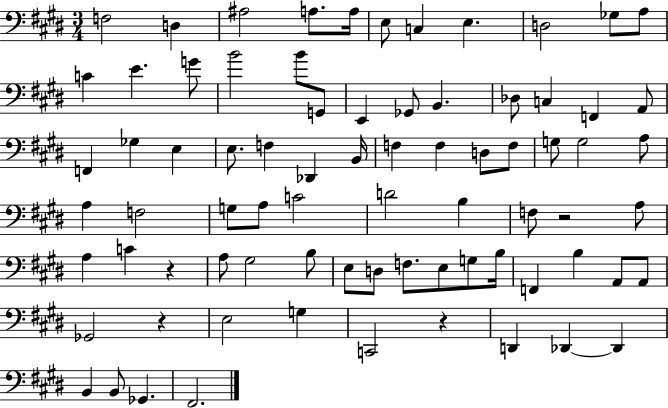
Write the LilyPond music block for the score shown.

{
  \clef bass
  \numericTimeSignature
  \time 3/4
  \key e \major
  f2 d4 | ais2 a8. a16 | e8 c4 e4. | d2 ges8 a8 | \break c'4 e'4. g'8 | b'2 b'8 g,8 | e,4 ges,8 b,4. | des8 c4 f,4 a,8 | \break f,4 ges4 e4 | e8. f4 des,4 b,16 | f4 f4 d8 f8 | g8 g2 a8 | \break a4 f2 | g8 a8 c'2 | d'2 b4 | f8 r2 a8 | \break a4 c'4 r4 | a8 gis2 b8 | e8 d8 f8. e8 g8 b16 | f,4 b4 a,8 a,8 | \break ges,2 r4 | e2 g4 | c,2 r4 | d,4 des,4~ des,4 | \break b,4 b,8 ges,4. | fis,2. | \bar "|."
}